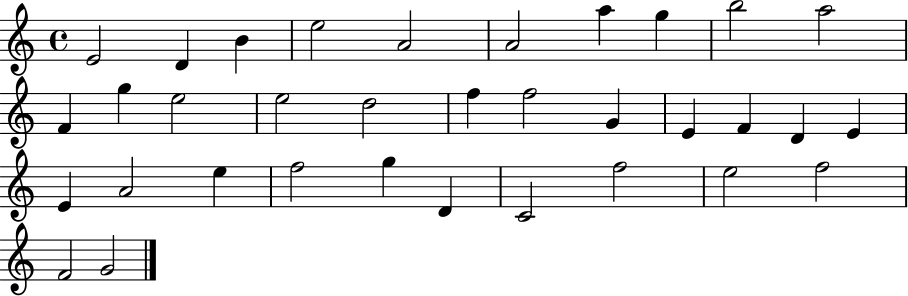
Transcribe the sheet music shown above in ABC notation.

X:1
T:
M:C
L:1/8
K:C
E4 D2 B2 | e4 A4 | A4 a2 g2 | b4 a4 |
F2 g2 e4 | e4 d4 | f2 f4 G2 | E2 F2 D2 E2 |
E2 A4 e2 | f4 g2 D2 | C4 f4 | e4 f4 |
F4 G4 |]